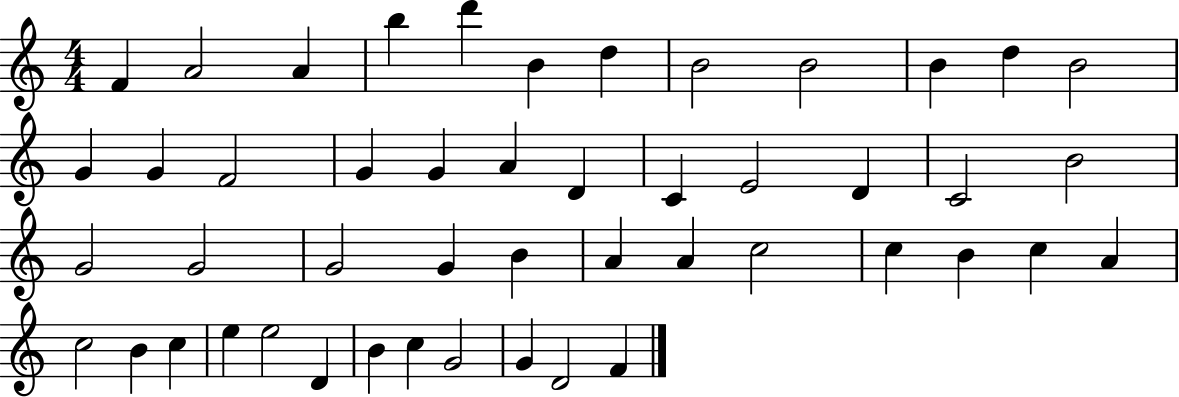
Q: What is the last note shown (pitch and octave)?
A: F4